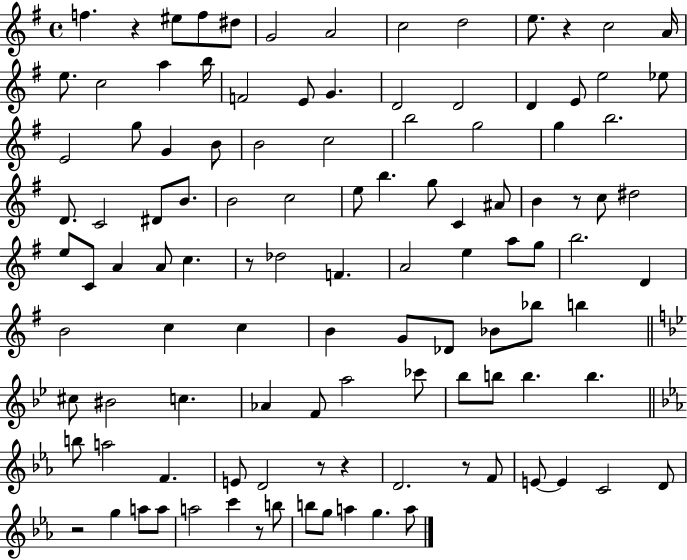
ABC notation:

X:1
T:
M:C
L:1/8
K:G
=f3 z2 ^e =f ^d | G4 A4 | c4 d4 | e3/2 z2 c4 A/2 |
e3/2 c4 a2 b/2 | =F4 E G3 | D4 D4 | D2 E e4 _e |
E4 g G2 B | B4 c4 | b4 g4 | g2 b6 |
D3/2 C4 ^D B3/2 | B4 c4 | e b3 g C2 ^A | B2 z c ^d4 |
e C A2 A c3 | z _d4 =F3 | A4 e2 a g | b6 D2 |
B4 c2 c2 | B2 G _D _B _b =b2 ||
K:Gm
^c ^B4 =c3 | _A2 F =a4 _c' | b =b =b3 =b3 ||
K:Cm
=b =a4 F3 | =E D4 z z2 | D6 z F | =E- =E2 C4 D |
z4 g2 =a =a | =a4 c'2 z =b | =b g =a2 g3 =a |]